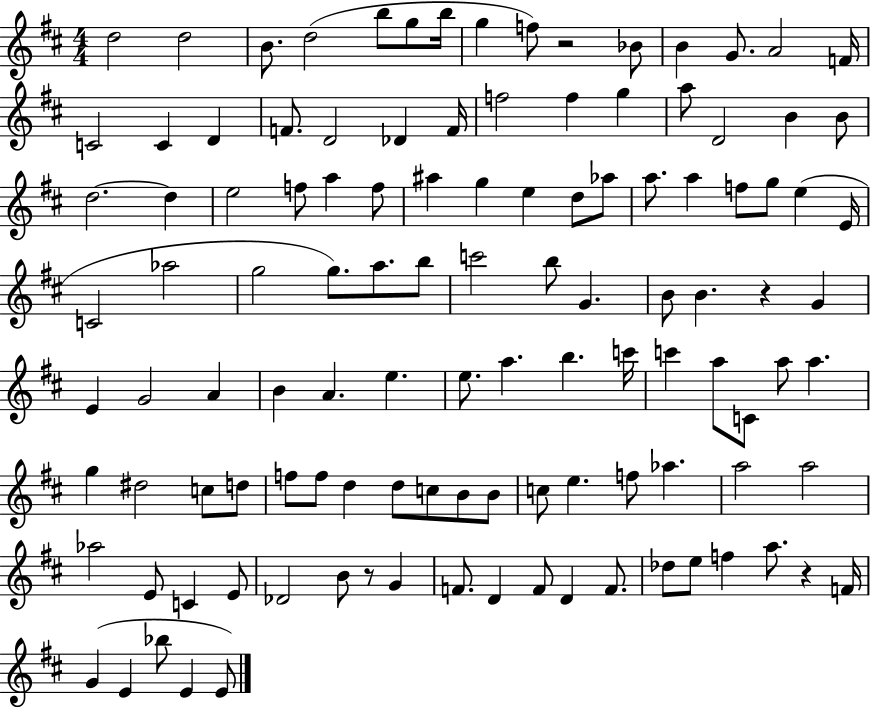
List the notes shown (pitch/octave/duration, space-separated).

D5/h D5/h B4/e. D5/h B5/e G5/e B5/s G5/q F5/e R/h Bb4/e B4/q G4/e. A4/h F4/s C4/h C4/q D4/q F4/e. D4/h Db4/q F4/s F5/h F5/q G5/q A5/e D4/h B4/q B4/e D5/h. D5/q E5/h F5/e A5/q F5/e A#5/q G5/q E5/q D5/e Ab5/e A5/e. A5/q F5/e G5/e E5/q E4/s C4/h Ab5/h G5/h G5/e. A5/e. B5/e C6/h B5/e G4/q. B4/e B4/q. R/q G4/q E4/q G4/h A4/q B4/q A4/q. E5/q. E5/e. A5/q. B5/q. C6/s C6/q A5/e C4/e A5/e A5/q. G5/q D#5/h C5/e D5/e F5/e F5/e D5/q D5/e C5/e B4/e B4/e C5/e E5/q. F5/e Ab5/q. A5/h A5/h Ab5/h E4/e C4/q E4/e Db4/h B4/e R/e G4/q F4/e. D4/q F4/e D4/q F4/e. Db5/e E5/e F5/q A5/e. R/q F4/s G4/q E4/q Bb5/e E4/q E4/e